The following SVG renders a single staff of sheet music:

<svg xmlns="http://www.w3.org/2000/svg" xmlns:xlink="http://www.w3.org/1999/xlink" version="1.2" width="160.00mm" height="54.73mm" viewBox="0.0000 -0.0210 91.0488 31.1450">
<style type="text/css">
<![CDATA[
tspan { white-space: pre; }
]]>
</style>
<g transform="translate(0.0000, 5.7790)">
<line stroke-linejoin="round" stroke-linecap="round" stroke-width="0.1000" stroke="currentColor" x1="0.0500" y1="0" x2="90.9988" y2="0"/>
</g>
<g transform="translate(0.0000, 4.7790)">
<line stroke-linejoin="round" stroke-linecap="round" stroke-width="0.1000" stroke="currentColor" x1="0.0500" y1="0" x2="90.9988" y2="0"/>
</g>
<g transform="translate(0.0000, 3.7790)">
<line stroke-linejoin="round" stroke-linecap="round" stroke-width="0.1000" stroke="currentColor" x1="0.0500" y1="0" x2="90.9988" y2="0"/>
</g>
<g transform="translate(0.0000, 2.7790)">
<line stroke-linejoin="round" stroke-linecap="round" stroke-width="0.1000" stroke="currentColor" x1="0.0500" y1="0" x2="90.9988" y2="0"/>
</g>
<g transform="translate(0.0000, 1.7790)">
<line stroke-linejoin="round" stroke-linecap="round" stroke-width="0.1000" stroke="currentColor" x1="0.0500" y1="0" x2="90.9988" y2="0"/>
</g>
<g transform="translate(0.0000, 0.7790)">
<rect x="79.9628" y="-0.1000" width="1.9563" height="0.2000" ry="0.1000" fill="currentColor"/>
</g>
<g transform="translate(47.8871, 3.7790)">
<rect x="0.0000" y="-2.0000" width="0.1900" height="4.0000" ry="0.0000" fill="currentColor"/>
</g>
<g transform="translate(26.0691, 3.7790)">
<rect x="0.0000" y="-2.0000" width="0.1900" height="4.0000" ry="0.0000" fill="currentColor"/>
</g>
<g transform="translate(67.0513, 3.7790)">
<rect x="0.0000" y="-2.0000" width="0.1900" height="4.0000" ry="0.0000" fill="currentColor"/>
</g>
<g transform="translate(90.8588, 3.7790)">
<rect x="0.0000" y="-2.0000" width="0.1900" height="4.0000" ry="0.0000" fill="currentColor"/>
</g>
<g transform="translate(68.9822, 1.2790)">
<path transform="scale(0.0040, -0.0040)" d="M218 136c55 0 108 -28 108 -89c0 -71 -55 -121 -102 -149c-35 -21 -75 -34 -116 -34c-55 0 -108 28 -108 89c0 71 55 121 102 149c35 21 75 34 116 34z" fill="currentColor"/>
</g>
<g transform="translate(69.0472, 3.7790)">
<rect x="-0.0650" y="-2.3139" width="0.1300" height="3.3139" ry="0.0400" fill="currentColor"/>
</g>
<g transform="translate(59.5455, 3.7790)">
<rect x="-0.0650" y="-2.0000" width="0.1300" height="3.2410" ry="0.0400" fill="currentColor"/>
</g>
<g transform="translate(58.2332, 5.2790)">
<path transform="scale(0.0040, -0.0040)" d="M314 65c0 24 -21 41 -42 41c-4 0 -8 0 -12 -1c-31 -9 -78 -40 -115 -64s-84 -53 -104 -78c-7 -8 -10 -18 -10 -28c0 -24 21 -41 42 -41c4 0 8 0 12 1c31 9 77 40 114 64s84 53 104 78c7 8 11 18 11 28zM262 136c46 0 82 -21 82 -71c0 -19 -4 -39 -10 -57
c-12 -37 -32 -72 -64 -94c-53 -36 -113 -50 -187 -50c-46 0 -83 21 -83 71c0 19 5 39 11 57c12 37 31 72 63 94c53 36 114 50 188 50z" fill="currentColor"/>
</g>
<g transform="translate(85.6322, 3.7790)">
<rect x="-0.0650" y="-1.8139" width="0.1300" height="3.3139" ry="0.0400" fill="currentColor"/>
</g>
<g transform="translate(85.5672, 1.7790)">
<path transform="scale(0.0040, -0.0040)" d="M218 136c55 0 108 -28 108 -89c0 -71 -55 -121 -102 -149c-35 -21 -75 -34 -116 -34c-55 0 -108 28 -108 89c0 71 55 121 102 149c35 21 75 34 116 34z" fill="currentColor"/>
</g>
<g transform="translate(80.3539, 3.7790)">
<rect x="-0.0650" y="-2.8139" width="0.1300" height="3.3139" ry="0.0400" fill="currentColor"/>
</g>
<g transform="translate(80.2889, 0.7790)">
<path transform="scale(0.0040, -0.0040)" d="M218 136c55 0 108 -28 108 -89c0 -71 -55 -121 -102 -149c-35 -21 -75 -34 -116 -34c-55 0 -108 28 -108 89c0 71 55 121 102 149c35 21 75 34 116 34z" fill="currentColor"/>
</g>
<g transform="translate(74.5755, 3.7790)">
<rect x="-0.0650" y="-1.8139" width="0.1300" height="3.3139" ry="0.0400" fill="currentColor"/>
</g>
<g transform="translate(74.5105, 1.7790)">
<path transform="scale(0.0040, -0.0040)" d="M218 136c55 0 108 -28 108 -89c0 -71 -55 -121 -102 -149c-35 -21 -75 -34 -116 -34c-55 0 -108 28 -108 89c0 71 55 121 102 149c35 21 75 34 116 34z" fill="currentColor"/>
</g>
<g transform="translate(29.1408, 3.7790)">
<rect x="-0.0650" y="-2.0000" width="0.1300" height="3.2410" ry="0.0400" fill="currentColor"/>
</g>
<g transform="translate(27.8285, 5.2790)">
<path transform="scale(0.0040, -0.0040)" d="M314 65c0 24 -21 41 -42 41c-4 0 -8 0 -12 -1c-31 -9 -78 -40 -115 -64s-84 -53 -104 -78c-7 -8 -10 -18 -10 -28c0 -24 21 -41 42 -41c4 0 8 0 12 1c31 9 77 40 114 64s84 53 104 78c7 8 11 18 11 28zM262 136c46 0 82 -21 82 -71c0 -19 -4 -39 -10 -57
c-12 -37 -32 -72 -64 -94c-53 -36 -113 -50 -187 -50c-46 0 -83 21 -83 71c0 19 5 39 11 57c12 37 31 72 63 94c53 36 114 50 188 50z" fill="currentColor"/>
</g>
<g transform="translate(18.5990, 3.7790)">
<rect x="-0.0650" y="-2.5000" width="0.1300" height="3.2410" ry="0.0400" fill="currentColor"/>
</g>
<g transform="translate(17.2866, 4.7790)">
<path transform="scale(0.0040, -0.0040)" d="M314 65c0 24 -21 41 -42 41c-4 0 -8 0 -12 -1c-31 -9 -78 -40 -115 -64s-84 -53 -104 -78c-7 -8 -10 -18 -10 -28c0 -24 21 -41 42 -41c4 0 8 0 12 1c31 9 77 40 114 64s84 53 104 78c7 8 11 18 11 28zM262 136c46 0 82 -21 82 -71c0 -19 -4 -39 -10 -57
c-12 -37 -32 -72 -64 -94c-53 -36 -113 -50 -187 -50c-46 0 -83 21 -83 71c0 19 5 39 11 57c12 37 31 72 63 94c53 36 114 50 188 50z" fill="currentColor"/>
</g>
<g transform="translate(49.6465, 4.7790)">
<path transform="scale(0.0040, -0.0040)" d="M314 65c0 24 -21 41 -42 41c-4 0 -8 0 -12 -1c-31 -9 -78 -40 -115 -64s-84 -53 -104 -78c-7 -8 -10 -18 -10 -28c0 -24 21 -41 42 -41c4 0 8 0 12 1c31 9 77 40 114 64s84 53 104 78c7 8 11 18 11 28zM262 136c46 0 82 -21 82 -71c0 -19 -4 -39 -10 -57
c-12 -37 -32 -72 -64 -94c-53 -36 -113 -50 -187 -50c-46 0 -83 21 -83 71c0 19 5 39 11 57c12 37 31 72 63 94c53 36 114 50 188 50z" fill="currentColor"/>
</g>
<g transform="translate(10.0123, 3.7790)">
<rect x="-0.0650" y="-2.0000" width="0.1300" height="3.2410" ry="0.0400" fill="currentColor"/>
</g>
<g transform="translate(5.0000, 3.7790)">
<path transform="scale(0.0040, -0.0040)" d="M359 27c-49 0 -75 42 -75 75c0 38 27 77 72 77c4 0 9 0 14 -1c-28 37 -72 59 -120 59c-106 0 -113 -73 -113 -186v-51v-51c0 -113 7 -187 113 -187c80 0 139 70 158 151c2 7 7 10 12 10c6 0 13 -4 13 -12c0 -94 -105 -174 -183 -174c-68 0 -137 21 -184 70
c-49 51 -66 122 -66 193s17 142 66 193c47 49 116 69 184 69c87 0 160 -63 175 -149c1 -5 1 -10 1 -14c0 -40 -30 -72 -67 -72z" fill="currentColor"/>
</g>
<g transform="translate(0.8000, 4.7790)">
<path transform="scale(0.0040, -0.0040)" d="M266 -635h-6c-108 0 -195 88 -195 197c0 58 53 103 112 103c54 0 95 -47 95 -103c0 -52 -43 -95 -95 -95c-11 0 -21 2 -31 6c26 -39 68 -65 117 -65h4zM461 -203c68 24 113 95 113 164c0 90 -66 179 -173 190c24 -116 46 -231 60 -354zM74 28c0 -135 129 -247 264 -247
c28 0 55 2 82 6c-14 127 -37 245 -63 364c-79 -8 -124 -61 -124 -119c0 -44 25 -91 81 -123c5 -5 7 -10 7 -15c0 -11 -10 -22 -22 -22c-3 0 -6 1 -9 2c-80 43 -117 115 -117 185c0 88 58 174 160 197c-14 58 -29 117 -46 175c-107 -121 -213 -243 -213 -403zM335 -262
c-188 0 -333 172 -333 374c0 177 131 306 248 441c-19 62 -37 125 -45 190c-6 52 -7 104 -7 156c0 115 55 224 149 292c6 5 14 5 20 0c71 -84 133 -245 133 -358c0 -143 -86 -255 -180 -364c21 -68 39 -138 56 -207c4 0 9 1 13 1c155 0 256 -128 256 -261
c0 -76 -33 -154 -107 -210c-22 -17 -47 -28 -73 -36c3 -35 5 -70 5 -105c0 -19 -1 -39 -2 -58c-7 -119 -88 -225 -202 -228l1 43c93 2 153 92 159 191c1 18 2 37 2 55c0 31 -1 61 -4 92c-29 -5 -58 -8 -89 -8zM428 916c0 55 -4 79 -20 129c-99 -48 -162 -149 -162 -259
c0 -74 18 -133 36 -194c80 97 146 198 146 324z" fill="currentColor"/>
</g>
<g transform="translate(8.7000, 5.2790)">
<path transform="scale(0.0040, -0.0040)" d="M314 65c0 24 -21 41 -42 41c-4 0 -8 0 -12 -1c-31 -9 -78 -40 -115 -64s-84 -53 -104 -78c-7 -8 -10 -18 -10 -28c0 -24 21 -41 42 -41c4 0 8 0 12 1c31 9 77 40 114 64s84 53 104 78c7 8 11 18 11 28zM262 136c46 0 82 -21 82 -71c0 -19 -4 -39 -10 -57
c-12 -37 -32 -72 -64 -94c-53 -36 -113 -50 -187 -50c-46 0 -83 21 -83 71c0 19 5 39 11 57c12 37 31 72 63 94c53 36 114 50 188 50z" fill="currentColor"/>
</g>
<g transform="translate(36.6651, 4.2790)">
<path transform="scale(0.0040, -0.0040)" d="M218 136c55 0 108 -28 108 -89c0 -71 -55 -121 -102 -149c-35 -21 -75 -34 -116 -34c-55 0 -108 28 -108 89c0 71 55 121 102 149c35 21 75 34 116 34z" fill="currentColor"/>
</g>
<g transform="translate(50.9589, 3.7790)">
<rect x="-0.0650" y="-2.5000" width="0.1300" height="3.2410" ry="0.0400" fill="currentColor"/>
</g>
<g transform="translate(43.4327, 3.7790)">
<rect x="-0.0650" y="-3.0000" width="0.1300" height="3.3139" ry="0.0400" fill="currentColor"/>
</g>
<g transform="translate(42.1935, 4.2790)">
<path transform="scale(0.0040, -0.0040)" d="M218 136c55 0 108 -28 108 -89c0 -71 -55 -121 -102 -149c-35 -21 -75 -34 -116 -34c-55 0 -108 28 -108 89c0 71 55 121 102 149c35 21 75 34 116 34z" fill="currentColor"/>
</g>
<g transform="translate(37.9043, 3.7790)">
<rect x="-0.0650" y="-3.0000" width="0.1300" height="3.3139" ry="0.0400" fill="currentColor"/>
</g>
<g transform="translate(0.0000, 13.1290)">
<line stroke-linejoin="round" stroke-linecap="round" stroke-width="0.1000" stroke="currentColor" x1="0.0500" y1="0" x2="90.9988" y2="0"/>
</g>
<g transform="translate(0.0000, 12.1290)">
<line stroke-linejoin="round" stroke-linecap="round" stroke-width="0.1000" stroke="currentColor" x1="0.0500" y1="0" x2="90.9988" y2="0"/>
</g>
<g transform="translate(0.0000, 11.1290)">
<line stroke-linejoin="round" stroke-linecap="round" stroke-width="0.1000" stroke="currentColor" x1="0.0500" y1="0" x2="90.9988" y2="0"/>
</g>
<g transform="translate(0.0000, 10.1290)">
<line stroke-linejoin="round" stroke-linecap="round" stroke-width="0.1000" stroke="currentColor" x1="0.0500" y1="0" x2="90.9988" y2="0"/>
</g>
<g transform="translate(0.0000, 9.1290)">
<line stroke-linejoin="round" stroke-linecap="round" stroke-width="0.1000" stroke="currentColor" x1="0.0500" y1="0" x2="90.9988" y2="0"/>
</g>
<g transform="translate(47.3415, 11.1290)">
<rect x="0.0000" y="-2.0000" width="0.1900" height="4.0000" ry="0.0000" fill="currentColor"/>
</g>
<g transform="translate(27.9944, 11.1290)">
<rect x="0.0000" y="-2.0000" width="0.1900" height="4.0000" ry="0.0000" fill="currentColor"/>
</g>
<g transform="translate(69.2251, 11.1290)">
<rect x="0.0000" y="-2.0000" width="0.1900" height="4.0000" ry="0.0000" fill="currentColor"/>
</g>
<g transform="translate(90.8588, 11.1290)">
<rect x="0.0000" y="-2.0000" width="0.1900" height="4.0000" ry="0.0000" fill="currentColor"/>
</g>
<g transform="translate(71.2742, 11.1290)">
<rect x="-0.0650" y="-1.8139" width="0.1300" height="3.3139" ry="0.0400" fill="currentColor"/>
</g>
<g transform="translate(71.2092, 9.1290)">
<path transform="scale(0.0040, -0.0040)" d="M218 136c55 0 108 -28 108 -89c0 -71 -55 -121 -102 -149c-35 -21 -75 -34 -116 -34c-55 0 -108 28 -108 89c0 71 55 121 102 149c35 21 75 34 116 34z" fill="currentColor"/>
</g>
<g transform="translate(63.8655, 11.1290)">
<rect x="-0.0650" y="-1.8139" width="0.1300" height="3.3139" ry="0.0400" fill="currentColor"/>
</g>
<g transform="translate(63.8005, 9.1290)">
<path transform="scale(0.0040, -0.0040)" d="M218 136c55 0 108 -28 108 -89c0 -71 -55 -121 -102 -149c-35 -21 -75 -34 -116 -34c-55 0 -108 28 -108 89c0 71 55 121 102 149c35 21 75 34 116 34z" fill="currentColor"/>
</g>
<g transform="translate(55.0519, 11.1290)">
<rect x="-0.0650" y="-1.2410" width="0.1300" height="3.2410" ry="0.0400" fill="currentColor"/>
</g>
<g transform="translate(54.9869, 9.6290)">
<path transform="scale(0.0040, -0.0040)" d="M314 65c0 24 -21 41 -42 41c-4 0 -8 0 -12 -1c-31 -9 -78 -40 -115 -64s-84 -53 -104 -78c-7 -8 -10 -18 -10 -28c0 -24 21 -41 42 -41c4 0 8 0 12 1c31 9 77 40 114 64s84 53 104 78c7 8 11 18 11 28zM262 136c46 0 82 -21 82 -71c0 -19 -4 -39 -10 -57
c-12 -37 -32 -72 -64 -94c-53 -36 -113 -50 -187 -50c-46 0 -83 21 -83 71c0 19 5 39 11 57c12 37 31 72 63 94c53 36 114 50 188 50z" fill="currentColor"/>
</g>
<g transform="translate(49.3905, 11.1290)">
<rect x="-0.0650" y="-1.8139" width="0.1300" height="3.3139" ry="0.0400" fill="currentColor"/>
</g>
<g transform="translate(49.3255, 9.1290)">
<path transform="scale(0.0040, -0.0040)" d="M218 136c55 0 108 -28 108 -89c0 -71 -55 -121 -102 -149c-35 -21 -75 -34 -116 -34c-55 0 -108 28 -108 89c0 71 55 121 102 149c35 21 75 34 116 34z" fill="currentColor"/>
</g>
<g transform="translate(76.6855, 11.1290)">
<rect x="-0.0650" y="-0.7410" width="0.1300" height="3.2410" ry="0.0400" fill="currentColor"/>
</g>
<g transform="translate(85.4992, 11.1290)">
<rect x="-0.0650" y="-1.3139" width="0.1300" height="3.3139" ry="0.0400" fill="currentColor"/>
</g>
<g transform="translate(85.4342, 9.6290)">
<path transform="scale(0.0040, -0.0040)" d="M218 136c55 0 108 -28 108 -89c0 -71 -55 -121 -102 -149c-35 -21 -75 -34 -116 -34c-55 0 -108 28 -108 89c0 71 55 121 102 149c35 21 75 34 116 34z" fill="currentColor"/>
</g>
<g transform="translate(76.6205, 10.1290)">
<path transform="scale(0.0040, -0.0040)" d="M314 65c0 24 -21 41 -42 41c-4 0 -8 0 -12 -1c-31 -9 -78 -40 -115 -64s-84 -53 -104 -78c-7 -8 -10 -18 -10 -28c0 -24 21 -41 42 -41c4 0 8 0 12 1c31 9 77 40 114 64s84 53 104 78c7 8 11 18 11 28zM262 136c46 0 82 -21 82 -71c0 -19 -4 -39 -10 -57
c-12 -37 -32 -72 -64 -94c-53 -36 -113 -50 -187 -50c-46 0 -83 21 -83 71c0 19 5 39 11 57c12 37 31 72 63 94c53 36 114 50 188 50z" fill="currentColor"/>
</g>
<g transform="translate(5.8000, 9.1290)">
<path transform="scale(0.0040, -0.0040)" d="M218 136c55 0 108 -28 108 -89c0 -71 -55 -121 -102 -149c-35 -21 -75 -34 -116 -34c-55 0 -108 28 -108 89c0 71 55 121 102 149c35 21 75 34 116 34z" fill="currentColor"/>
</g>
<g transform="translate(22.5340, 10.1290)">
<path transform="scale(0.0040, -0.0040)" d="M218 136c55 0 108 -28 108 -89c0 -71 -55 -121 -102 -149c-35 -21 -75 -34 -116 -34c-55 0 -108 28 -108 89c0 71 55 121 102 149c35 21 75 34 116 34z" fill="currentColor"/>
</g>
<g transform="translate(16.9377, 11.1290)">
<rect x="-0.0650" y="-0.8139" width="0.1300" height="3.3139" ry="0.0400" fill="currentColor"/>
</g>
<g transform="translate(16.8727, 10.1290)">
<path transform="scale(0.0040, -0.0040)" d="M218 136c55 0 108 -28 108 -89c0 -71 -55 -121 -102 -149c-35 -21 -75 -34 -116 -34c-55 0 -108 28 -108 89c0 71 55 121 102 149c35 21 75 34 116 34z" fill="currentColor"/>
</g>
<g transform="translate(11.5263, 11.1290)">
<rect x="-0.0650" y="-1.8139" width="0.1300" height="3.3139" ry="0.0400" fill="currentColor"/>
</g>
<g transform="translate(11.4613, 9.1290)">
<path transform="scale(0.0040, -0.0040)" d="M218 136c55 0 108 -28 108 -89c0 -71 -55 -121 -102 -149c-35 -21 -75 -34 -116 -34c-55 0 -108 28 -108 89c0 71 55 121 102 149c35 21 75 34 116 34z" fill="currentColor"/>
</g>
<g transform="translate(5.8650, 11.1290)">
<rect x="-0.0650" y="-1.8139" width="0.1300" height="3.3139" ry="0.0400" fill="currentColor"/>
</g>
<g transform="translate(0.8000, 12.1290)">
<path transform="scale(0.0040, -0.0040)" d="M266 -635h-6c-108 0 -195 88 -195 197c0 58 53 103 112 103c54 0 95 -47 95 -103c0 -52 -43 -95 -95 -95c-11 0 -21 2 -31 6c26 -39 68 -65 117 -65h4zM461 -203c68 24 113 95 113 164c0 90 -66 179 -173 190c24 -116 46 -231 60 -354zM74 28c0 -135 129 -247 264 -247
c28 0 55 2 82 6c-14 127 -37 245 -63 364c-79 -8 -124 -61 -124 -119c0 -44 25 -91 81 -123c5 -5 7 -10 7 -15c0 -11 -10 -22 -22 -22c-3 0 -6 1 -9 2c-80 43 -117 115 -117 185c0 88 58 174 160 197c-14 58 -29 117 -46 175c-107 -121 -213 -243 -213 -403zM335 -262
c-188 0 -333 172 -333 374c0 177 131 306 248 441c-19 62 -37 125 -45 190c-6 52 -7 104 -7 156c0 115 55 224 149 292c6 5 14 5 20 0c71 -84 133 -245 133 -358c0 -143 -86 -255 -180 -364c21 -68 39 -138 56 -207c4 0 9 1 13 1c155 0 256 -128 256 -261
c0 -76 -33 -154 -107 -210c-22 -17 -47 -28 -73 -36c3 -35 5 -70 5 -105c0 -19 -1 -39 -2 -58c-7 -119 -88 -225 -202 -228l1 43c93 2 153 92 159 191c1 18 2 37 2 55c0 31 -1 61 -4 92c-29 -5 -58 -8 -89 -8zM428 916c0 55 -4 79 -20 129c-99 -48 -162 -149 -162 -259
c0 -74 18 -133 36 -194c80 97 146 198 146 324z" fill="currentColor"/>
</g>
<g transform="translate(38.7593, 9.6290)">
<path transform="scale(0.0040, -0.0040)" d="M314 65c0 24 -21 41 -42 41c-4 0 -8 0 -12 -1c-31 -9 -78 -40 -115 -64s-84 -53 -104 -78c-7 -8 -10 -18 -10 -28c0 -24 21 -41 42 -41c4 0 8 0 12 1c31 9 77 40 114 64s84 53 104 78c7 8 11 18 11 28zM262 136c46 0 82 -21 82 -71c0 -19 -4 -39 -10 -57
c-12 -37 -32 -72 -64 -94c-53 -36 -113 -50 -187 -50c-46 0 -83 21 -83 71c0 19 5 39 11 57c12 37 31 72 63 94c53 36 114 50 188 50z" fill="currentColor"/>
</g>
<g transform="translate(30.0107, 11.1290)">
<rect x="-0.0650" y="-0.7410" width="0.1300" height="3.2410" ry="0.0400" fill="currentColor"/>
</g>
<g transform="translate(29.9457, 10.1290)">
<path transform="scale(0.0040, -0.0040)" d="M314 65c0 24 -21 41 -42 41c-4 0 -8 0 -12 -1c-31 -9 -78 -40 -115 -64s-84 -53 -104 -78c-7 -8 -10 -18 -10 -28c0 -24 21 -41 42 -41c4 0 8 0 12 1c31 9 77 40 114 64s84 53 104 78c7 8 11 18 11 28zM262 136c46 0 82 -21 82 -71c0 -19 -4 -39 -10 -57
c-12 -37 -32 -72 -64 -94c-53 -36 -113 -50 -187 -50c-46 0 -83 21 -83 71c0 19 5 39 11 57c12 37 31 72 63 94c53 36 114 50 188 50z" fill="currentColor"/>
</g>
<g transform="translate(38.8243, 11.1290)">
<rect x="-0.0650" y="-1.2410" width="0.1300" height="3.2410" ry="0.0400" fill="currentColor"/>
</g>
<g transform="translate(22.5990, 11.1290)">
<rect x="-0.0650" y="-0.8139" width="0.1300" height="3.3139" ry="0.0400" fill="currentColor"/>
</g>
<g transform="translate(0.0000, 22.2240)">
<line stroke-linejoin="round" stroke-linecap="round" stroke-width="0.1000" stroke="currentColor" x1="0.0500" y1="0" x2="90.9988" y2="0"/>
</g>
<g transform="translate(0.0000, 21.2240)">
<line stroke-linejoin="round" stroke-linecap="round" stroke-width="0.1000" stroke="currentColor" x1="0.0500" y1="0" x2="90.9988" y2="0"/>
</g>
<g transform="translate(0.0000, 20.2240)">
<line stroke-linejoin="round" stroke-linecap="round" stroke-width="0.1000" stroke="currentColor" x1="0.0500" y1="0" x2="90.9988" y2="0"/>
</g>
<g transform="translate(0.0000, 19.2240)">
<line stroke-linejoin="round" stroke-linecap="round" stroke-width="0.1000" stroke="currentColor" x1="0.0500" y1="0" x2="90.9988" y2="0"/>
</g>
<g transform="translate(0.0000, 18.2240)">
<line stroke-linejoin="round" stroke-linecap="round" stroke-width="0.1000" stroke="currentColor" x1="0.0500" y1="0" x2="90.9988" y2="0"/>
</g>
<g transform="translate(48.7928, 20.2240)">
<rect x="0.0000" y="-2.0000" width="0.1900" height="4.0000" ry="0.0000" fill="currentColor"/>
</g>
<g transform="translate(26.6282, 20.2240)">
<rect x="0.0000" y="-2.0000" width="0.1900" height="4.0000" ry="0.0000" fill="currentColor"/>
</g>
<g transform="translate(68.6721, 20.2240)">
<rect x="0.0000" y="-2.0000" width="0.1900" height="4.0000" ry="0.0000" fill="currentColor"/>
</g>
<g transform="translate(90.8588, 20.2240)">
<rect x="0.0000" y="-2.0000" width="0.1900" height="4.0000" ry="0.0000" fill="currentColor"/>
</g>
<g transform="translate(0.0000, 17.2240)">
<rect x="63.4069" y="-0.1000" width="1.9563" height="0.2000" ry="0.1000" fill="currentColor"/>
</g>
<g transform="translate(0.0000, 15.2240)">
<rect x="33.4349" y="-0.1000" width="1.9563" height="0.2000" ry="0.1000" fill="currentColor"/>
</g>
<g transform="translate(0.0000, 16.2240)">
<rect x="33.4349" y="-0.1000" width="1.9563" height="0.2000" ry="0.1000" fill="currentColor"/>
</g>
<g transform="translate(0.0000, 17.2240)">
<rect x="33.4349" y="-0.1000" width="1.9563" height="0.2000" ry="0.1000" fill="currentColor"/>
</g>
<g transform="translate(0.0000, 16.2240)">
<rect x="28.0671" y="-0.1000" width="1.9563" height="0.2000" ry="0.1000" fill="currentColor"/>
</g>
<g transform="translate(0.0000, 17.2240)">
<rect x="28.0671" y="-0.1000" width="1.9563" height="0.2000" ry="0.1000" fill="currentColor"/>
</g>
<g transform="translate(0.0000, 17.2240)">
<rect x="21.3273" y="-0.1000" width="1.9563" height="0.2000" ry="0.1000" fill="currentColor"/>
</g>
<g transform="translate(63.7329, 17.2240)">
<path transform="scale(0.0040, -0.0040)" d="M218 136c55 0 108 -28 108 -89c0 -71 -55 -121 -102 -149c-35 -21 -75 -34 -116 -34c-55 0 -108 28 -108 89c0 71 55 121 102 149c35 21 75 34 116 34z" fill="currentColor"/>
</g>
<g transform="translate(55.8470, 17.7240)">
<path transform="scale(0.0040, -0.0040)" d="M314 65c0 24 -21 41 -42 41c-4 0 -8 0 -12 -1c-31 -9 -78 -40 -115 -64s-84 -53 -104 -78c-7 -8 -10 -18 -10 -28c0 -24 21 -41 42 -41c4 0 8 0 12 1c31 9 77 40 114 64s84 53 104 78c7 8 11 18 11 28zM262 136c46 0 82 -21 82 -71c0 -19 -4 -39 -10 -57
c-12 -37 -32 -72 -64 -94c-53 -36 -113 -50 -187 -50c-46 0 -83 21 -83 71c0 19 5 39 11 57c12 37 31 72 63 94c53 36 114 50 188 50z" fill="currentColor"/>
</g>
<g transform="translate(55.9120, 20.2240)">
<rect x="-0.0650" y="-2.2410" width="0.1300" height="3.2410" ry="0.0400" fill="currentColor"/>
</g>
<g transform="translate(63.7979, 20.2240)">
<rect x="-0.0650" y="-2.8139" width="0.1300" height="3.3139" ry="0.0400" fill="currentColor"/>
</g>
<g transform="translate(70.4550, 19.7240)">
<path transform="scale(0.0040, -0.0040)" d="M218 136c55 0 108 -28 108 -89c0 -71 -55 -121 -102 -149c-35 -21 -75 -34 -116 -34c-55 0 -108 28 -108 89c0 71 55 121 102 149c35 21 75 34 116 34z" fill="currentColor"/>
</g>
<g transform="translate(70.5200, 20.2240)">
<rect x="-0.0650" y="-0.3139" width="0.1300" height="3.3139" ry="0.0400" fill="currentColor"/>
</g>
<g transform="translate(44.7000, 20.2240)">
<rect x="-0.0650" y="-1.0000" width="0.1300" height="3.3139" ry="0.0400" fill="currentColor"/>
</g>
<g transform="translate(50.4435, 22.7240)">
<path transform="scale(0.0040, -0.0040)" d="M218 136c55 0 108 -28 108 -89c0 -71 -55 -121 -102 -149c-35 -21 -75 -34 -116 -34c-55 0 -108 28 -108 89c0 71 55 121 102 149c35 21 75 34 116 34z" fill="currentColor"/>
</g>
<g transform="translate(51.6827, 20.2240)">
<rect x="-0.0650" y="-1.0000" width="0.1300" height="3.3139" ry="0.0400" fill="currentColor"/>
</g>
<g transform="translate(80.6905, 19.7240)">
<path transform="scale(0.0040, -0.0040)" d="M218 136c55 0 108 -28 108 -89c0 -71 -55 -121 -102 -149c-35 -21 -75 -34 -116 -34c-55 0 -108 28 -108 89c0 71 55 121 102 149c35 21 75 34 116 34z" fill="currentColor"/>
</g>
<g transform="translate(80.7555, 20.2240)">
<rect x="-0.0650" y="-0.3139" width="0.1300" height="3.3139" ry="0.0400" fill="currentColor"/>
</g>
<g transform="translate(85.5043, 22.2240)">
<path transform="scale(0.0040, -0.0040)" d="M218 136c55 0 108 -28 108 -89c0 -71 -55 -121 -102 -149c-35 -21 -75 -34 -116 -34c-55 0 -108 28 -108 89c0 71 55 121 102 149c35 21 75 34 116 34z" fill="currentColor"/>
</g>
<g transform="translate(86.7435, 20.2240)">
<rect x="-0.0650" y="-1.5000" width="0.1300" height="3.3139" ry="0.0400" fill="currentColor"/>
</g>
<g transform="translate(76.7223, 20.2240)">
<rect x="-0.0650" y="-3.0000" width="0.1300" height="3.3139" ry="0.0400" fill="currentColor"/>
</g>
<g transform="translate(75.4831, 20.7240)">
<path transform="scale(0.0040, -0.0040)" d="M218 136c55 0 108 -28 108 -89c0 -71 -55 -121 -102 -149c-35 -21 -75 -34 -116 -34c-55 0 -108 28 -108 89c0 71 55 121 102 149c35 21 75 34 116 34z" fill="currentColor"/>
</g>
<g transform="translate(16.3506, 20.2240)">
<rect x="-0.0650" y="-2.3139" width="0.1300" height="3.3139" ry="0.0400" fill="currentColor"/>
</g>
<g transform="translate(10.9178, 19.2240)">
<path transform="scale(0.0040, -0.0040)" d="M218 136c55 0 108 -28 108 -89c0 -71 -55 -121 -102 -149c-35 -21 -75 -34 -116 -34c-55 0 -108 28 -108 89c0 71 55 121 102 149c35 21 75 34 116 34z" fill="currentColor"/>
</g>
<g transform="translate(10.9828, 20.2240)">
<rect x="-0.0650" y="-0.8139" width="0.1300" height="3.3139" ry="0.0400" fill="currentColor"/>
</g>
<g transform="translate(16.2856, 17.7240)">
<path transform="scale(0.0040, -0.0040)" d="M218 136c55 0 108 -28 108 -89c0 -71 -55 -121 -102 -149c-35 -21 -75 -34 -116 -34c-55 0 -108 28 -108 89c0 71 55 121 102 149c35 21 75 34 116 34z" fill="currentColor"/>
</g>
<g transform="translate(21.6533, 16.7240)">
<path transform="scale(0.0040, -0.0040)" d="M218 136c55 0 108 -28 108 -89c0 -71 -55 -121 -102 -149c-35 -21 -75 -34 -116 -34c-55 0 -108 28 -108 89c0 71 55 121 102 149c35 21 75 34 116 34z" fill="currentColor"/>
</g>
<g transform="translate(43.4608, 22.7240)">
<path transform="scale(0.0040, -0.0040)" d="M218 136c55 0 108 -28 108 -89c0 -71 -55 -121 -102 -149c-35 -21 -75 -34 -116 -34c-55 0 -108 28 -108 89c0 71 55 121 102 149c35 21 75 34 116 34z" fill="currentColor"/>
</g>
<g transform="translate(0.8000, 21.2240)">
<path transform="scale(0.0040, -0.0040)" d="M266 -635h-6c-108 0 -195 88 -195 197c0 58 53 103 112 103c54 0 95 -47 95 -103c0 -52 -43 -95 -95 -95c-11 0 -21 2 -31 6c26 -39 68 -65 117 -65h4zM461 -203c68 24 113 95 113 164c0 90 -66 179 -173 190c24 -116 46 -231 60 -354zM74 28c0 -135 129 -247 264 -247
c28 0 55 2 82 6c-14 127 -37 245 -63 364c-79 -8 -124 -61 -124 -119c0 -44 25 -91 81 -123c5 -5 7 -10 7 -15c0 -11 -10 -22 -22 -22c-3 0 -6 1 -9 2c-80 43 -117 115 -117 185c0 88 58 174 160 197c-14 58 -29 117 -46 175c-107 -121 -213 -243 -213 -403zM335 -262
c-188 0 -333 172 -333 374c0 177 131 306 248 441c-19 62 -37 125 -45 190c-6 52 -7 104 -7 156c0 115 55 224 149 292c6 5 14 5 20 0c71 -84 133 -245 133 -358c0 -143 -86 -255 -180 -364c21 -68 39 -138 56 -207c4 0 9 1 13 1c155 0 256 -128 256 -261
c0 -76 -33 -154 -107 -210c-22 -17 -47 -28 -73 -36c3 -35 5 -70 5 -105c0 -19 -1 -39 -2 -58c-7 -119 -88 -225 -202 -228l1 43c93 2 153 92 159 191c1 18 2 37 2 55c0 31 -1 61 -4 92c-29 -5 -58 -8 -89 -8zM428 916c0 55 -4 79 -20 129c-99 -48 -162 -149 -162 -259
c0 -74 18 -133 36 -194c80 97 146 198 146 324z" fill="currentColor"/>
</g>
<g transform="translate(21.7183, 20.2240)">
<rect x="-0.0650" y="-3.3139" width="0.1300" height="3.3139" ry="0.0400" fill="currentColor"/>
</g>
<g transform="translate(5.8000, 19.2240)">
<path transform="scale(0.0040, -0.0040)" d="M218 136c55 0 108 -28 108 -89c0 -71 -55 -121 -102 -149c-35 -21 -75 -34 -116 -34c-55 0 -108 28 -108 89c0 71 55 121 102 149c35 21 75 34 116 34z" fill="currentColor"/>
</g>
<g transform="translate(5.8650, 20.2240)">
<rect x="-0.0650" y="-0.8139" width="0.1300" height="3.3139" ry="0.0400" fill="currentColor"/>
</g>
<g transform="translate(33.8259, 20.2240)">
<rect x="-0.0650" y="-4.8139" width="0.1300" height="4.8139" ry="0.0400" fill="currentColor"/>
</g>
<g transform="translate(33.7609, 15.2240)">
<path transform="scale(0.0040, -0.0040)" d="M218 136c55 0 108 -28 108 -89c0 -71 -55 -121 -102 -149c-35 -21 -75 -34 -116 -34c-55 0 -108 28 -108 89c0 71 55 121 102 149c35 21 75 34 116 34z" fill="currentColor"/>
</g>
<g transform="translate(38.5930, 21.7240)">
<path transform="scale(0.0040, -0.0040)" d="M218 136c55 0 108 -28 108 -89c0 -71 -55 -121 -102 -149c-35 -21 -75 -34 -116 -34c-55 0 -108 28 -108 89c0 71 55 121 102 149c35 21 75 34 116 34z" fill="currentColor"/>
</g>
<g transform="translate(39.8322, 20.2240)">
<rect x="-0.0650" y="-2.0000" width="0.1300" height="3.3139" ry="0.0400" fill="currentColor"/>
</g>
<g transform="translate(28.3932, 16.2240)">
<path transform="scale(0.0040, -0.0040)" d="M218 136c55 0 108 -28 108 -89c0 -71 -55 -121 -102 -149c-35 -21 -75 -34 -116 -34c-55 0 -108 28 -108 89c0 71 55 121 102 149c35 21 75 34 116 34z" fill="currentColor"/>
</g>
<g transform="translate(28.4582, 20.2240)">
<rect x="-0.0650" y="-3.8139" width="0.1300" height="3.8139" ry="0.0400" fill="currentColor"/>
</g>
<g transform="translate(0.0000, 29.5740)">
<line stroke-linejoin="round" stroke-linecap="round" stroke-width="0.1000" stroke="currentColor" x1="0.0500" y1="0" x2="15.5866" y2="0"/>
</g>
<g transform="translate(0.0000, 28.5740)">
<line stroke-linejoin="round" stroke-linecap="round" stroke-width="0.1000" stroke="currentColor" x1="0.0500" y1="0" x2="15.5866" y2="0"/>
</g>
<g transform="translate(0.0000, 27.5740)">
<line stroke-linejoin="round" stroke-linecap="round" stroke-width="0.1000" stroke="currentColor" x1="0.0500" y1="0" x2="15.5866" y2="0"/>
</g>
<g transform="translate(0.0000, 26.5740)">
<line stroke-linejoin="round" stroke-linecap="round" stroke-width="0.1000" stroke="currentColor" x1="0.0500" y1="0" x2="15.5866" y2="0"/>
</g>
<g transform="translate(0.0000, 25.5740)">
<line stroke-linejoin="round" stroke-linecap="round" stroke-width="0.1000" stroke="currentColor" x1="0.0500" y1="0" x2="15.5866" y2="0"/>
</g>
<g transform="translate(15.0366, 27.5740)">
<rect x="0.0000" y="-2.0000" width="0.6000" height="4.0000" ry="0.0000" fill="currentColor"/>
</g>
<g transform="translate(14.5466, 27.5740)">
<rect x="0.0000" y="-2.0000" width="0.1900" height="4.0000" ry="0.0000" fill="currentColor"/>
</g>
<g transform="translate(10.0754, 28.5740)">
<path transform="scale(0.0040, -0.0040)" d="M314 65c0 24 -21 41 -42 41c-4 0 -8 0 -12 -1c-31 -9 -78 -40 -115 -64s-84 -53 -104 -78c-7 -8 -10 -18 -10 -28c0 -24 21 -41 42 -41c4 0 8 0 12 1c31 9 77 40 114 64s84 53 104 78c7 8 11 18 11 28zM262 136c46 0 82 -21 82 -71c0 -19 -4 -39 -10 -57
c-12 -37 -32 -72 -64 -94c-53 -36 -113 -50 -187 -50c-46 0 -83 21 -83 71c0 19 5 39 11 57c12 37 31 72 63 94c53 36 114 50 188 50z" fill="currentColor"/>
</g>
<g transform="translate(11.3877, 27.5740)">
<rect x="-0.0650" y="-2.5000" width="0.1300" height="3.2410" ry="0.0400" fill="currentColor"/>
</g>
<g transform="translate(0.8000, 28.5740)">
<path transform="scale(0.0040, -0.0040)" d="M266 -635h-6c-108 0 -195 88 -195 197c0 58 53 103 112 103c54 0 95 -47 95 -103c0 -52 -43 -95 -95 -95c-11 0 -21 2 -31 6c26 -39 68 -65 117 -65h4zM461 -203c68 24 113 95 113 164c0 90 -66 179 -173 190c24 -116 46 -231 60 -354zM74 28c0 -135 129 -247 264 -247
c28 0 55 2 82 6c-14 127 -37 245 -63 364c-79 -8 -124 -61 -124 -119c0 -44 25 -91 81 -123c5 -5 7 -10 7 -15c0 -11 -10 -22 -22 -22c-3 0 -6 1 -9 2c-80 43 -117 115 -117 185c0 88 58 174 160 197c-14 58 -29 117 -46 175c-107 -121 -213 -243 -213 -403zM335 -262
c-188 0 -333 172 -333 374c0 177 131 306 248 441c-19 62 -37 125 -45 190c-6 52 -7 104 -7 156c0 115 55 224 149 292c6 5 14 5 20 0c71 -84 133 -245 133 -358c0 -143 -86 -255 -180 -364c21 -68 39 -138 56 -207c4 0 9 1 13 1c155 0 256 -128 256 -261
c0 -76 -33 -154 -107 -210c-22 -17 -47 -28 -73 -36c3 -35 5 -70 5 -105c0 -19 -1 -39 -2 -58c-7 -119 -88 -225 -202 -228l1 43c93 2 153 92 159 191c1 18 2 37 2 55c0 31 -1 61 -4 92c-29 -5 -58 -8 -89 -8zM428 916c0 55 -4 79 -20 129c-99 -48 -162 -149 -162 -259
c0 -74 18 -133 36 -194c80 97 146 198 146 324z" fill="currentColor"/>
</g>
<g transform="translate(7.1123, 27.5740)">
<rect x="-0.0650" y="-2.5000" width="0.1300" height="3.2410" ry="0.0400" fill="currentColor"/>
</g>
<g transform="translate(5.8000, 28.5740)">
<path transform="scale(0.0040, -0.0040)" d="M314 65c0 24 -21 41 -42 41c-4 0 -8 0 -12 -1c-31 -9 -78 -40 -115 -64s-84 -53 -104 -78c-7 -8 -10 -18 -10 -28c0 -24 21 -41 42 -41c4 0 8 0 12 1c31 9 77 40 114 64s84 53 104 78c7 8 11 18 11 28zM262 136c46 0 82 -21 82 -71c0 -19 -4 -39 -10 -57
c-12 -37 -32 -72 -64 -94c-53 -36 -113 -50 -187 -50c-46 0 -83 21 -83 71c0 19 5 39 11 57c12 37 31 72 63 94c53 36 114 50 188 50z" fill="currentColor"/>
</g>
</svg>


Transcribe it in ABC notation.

X:1
T:
M:C
L:1/8
K:C
F4 G4 | F4 A2 A2 | G4 F4 | g2 f2 a2 f2 |
f2 f2 d2 d2 | d4 e4 | f2 e4 f2 | f2 d4 e2 |
d2 d2 g2 b2 | c'2 e'2 F2 D2 | D2 g4 a2 | c2 A2 c2 E2 |
G4 G4 |]